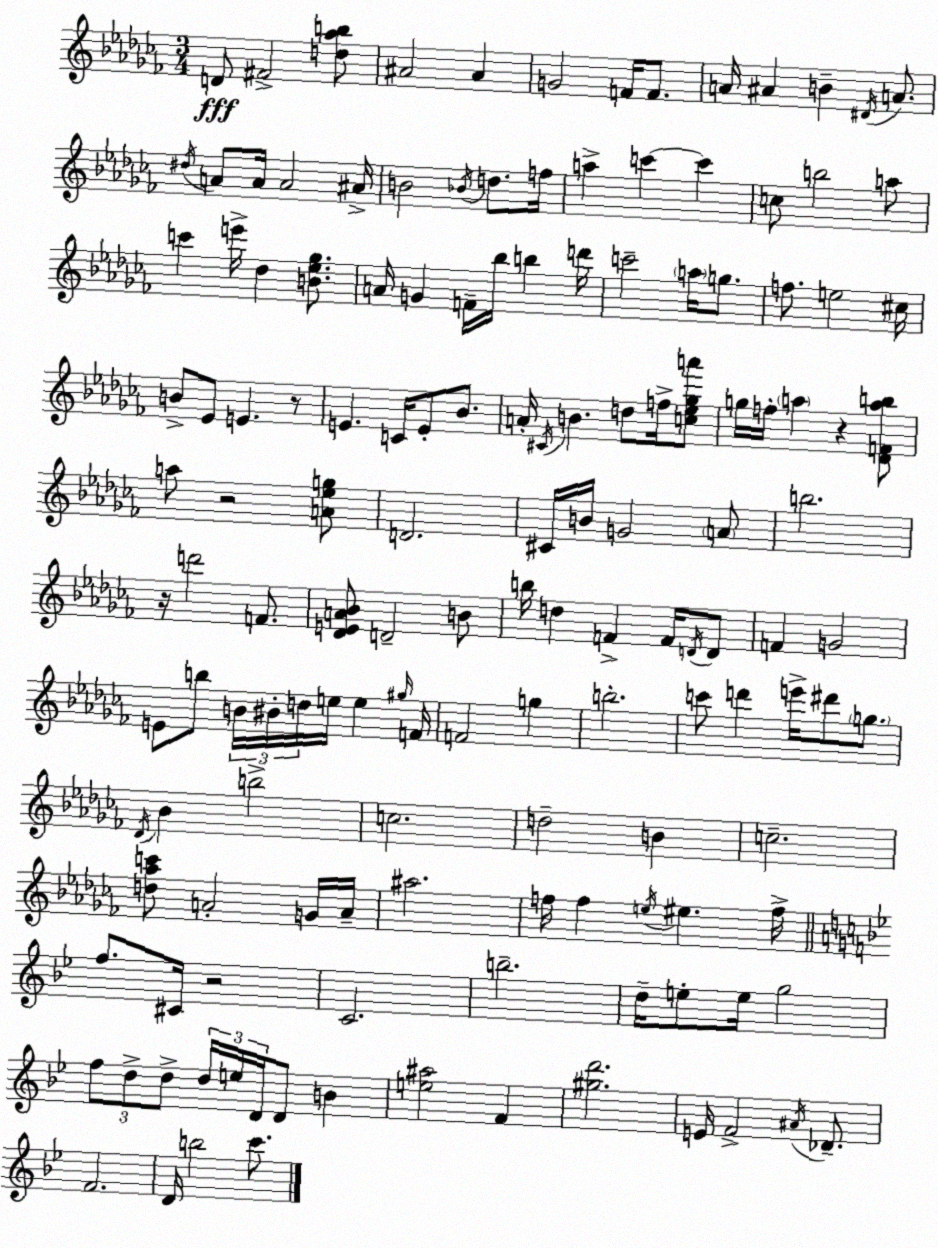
X:1
T:
M:3/4
L:1/8
K:Abm
!fff!=D !accent!^F4 [=da=b] | ^A4 ^A2 | =G4 =F/2 =F3/2 | =A/2 ^A2 !tenuto!=B2 {/^D/2} =A3/2 |
{/^d/2} =A =A/2 =A4 !accent!^A/2 | =B4 {/_B/2} =d3/2 =f/2 | !accent!=a2 =c'2- =c'2 | =c =b4 =a |
=c'2 !accent!=e'/2 d2 [=B_eg]3/2 | =A/2 =G2 !tenuto!=F/2 b/2 =b2 =d'/2 | !tenuto!=c'4 =a/2 =g3/2 | =f3/2 =e4 ^c/2 |
!accent!=B E =E3 z | =E3 =C/2 .=E B3/2 | .=A/2 {/^C/2} =B3 =d !accent!=f/2 [=ceg=a'] | =g/2 .=f/2 =a2 z2 [D=F=a=b] |
=a z4 [=Ae=g] | =D6 | ^C/2 =B/2 =G4 =A | =b6 |
z/2 =d'4 =F3/2 | [D=E=AB] !tenuto!=D4 =B | =b/2 =d2 !accent!=F2 =F/2 {/=D/2} =D | =F2 =G4 |
=E =b (3=B/2 .^B/2 =d/2 =e/2 =e2 {^g/2} =F/2 | =F4 =g2 | .=b6 | =c' =d'2 !accent!=e'/2 ^d' =g3/2 |
{/D/2} B2 !accent!=b4 | =c6 | !tenuto!=d4 =B2 | !tenuto!=c6 |
[=da=c'] .=A4 =G/2 !tenuto!=A/2 | ^a6 | =f/2 =f2 {/=e/2} ^e3 !accent!=f/2 ||
K:Bb
f3/2 ^C/2 z4 | C6 | !tenuto!=b6 | !tenuto!d/2 .=e =e/2 g4 |
(3f !accent!d !accent!d (3d/2 =e/2 D/2 D =B2 | [=e^a]4 F2 | [^gd']6 | =E/2 !accent!F4 {/^A/2} !tenuto!_D3/2 |
F6 | D/2 =b4 c'3/2 |]